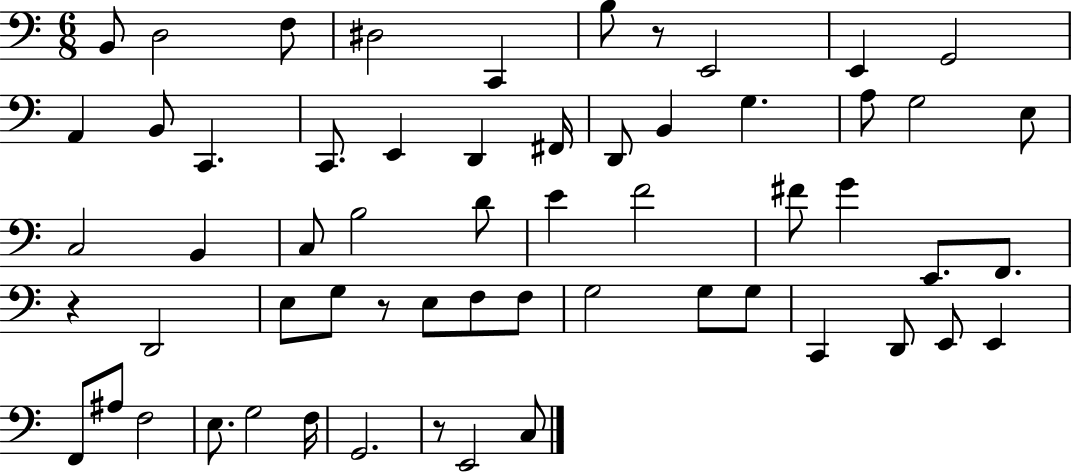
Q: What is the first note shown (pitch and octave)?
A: B2